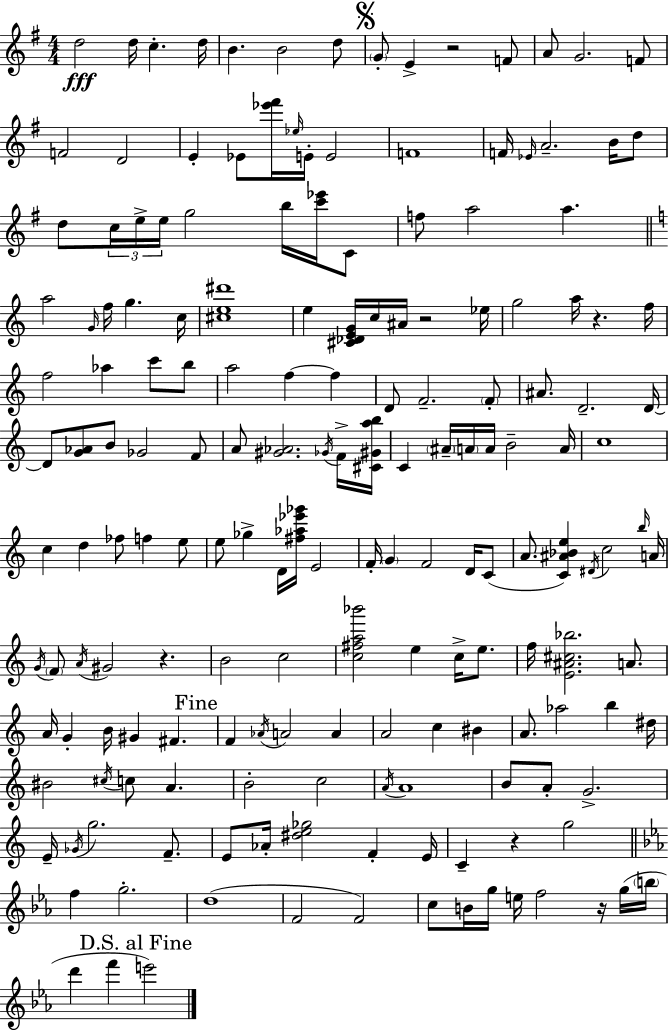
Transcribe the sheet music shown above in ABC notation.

X:1
T:
M:4/4
L:1/8
K:G
!fff!d4 d/2 .c3 d/2 | B3 B4 d !segno!| .G !accent!E2 z4 =F | A G6 =F |
=F4 D4 | .E2 _E [_e'f']/2 {_e/2} .=E/2 =E4 | =F8 | =F/2 {_E/2} !tenuto!A6 B/2 d |
d (3c/2 !accent!e/2 e/2 g4 b/2 [c'_e']/2 C | =f a4 a3 ||
K:C
a4 {G/2} f/2 g3 c/2 | [^ce^d']8 | e2 [^C_DEG]/2 =c/2 ^A/2 z4 _e/2 | g4 a/2 z3 f/2 |
f4 _a2 c' b | a4 f2- f2 | D !tenuto!F6 .F | ^A3/2 !tenuto!D6 D/2- |
D [G_A] B _G4 F | A [^G_A]6 {/_G/2} !accent!F/2 [^C^G=ab]/2 | C2 !tenuto!^A/2 =A/2 =A/2 !tenuto!B4 =A/2 | c8 |
c2 d2 _f =f2 e | e !accent!_g2 D/2 [^f_a_e'_g']/2 =E4 | .F/2 G2 F4 D/2 (C | A3/2 [C^A_Be]2) {/^D/2} c4 {=b/2} =A/2 |
{/G/2} F {/A/2} ^G4 z3 | B4 c4 | [c^fa_b']4 e2 !accent!c/2 e3/2 | f/2 [E^A^c_b]6 =A3/2 |
A/2 .G2 B/2 ^G2 ^F3 "^Fine"| F2 {/_A/2} =A4 =A2 | A4 c2 ^B2 | A3/2 _a4 b2 ^d/2 |
^B4 {/^c/2} =c A3 | .B4 c4 | {/A/2} A8 | B .A !accent!G6 |
!tenuto!E/2 {/_G/2} =g6 !tenuto!F3/2 | E ._A/2 [^de_g]4 .F2 E/2 | !tenuto!C2 z2 g4 ||
K:Cm
f2 .g6 | (d8 | F4 F4) | c =B/2 g/2 =e/2 f4 z/2 (g/2 =b/2 |
d'2 f'2 =e'4) "^D.S. al Fine"|]